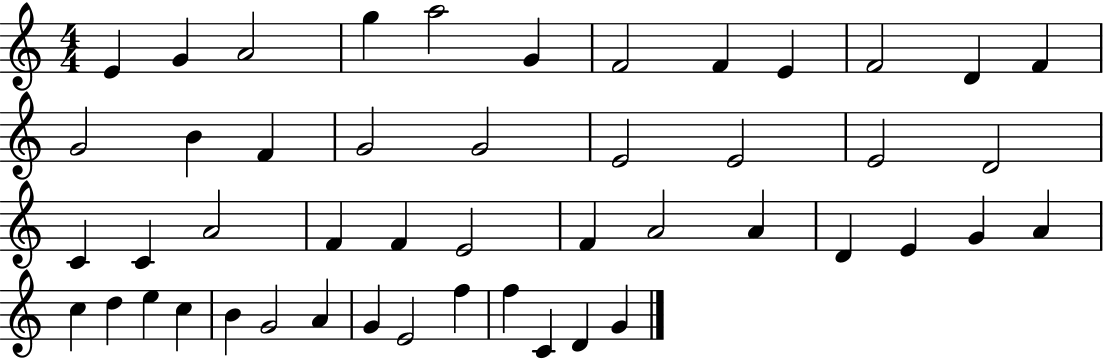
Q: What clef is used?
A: treble